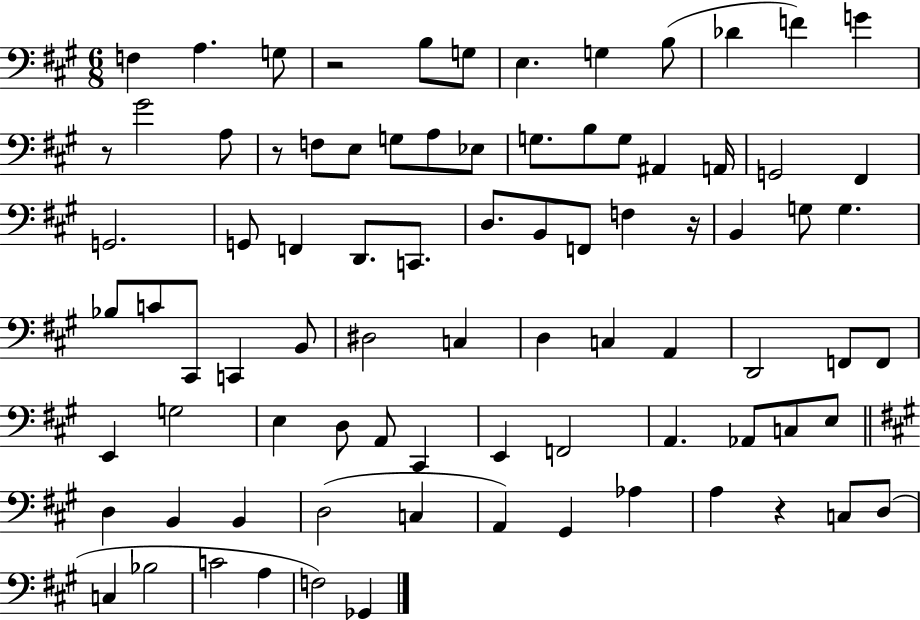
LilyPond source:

{
  \clef bass
  \numericTimeSignature
  \time 6/8
  \key a \major
  f4 a4. g8 | r2 b8 g8 | e4. g4 b8( | des'4 f'4) g'4 | \break r8 gis'2 a8 | r8 f8 e8 g8 a8 ees8 | g8. b8 g8 ais,4 a,16 | g,2 fis,4 | \break g,2. | g,8 f,4 d,8. c,8. | d8. b,8 f,8 f4 r16 | b,4 g8 g4. | \break bes8 c'8 cis,8 c,4 b,8 | dis2 c4 | d4 c4 a,4 | d,2 f,8 f,8 | \break e,4 g2 | e4 d8 a,8 cis,4 | e,4 f,2 | a,4. aes,8 c8 e8 | \break \bar "||" \break \key a \major d4 b,4 b,4 | d2( c4 | a,4) gis,4 aes4 | a4 r4 c8 d8( | \break c4 bes2 | c'2 a4 | f2) ges,4 | \bar "|."
}